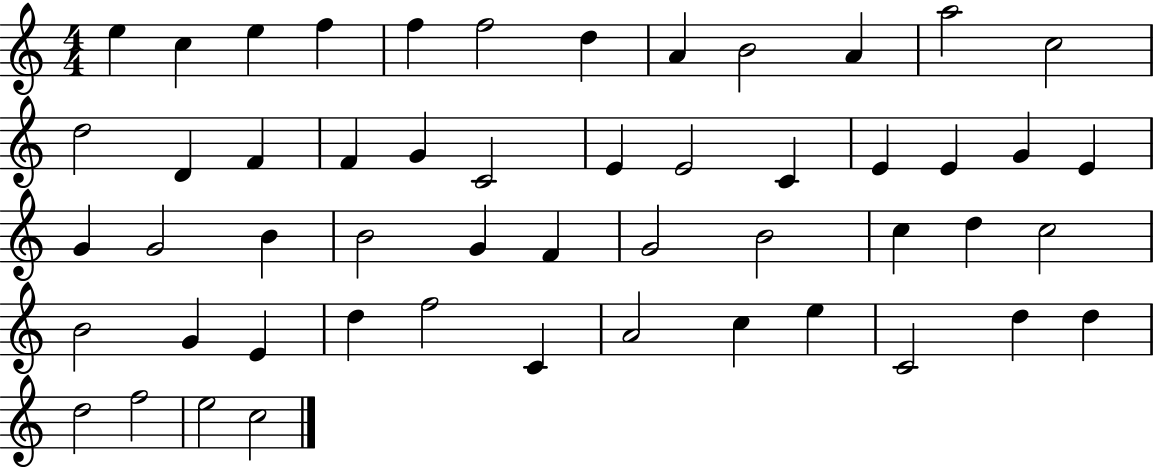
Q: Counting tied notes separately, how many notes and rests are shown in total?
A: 52